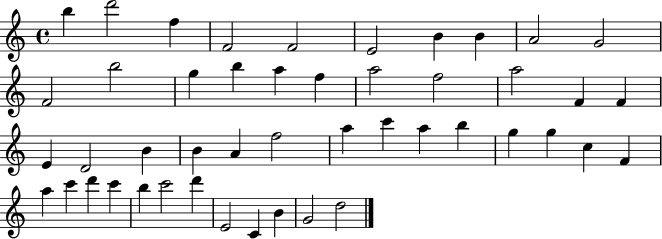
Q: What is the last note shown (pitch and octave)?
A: D5